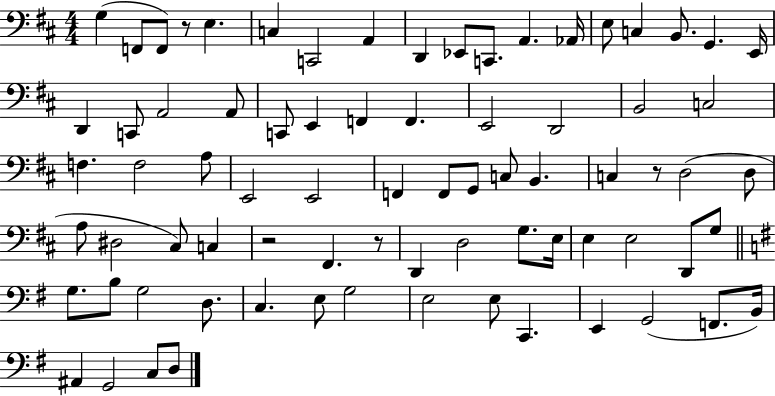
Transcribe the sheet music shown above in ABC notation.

X:1
T:
M:4/4
L:1/8
K:D clef=bass
(G,2 =F,, =F,,) z E,3 | =C,2 =C,,4 A,,2 | D,,2 _E,, =C,,3/2 A,,3 _A,,/2 | E, =C,2 B,,3/2 G,,3 E,,/2 |
D,,2 =C,, A,,4 A,, | =C,, E,,2 =F,,2 =F,,3 | E,,4 D,,4 | B,,4 =C,4 |
=F,3 =F,4 A, | E,,4 E,,4 | =F,,2 =F,, G,, =C, B,,3 | =C,2 z (D,4 D, |
A, ^D,4 C,) =C,2 | z4 F,,3 z | D,,2 D,4 G,3/2 E,/2 | E,2 E,4 D,, G, ||
K:Em clef=bass
G,3/2 B, G,4 D,3/2 | C,3 E, G,4 | E,4 E, C,,3 | E,,2 (G,,4 =F,,3/2 B,,/2) |
^A,,2 G,,4 C, D, |]